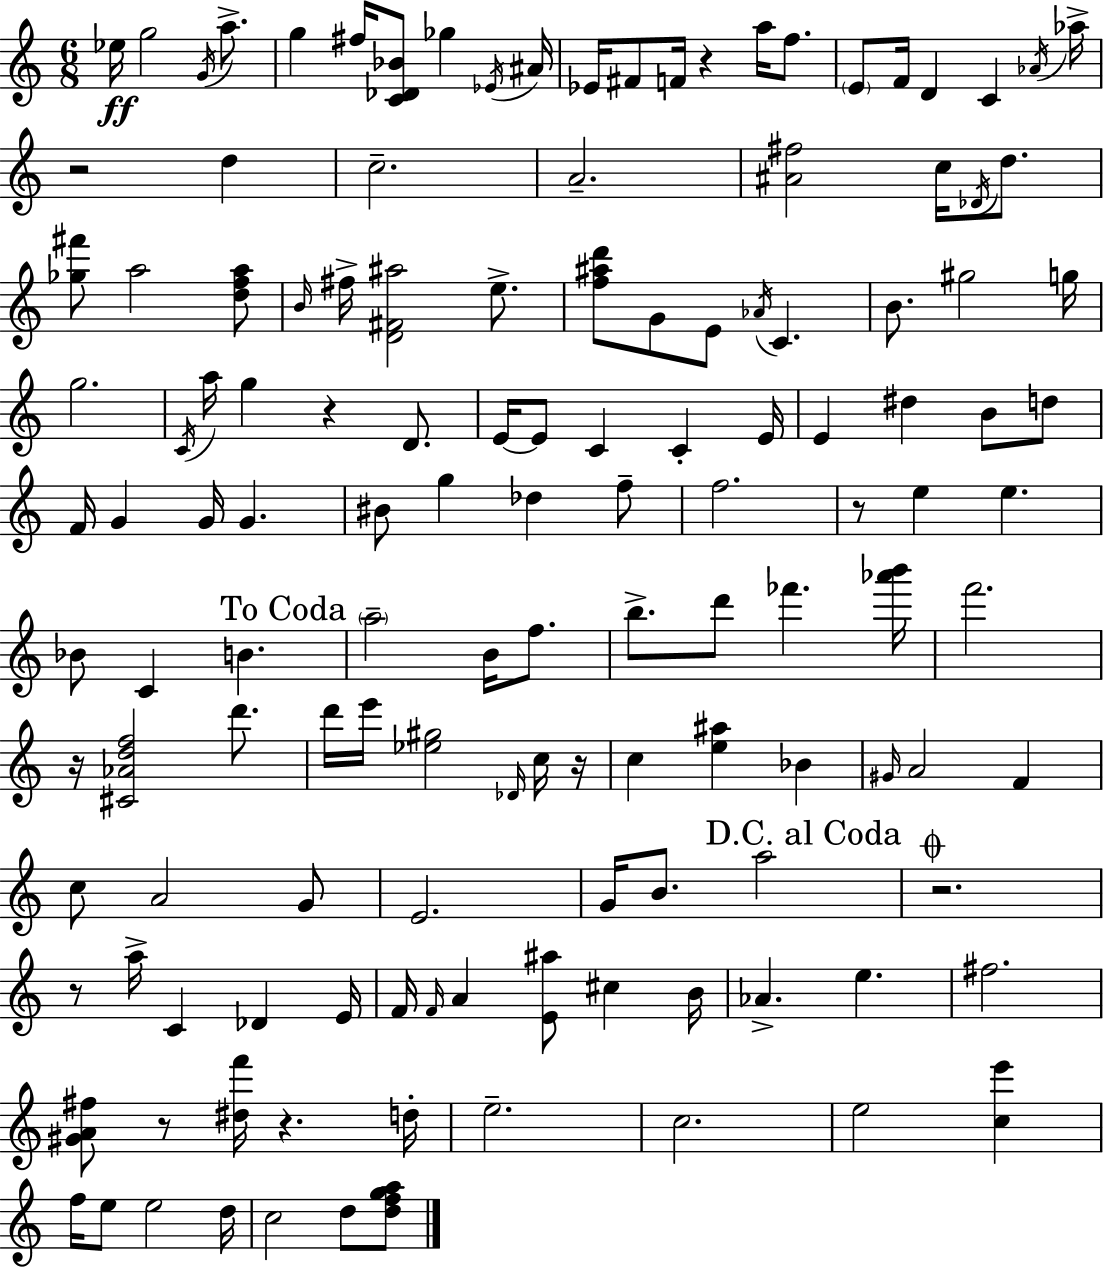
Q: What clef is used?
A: treble